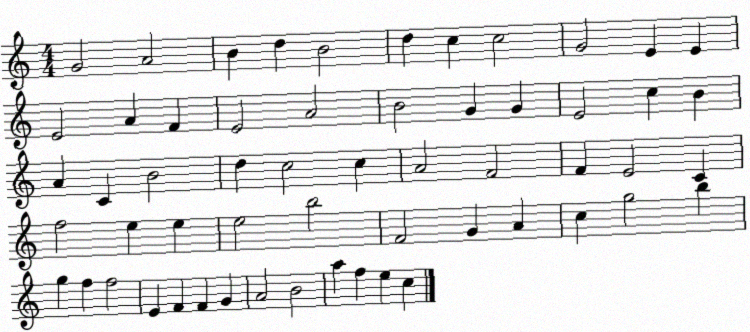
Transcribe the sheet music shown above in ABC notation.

X:1
T:
M:4/4
L:1/8
K:C
G4 A4 | B2 d2 B4 | d2 c2 c4 | G4 E2 E2 |
E4 A2 F2 | E4 A4 | B4 G2 G2 | E4 c2 B2 |
A2 C2 B4 | d2 c4 c2 | A4 F4 | F2 E4 C2 |
f4 e2 e2 | e4 b4 | F4 G2 A2 | c2 g4 b2 |
g2 f2 f4 | E2 F2 F2 G2 | A4 B4 | a2 f2 e2 c2 |]